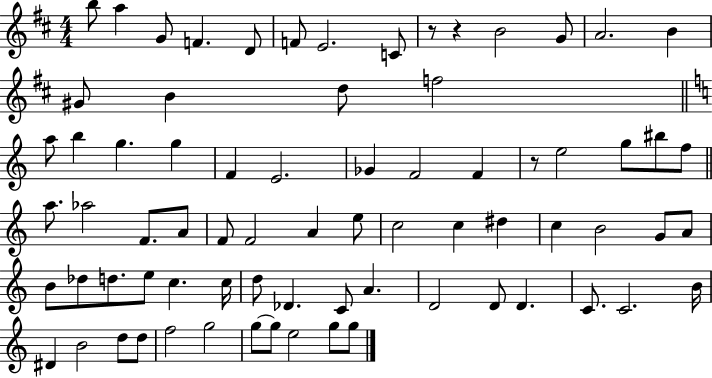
B5/e A5/q G4/e F4/q. D4/e F4/e E4/h. C4/e R/e R/q B4/h G4/e A4/h. B4/q G#4/e B4/q D5/e F5/h A5/e B5/q G5/q. G5/q F4/q E4/h. Gb4/q F4/h F4/q R/e E5/h G5/e B#5/e F5/e A5/e. Ab5/h F4/e. A4/e F4/e F4/h A4/q E5/e C5/h C5/q D#5/q C5/q B4/h G4/e A4/e B4/e Db5/e D5/e. E5/e C5/q. C5/s D5/e Db4/q. C4/e A4/q. D4/h D4/e D4/q. C4/e. C4/h. B4/s D#4/q B4/h D5/e D5/e F5/h G5/h G5/e G5/e E5/h G5/e G5/e